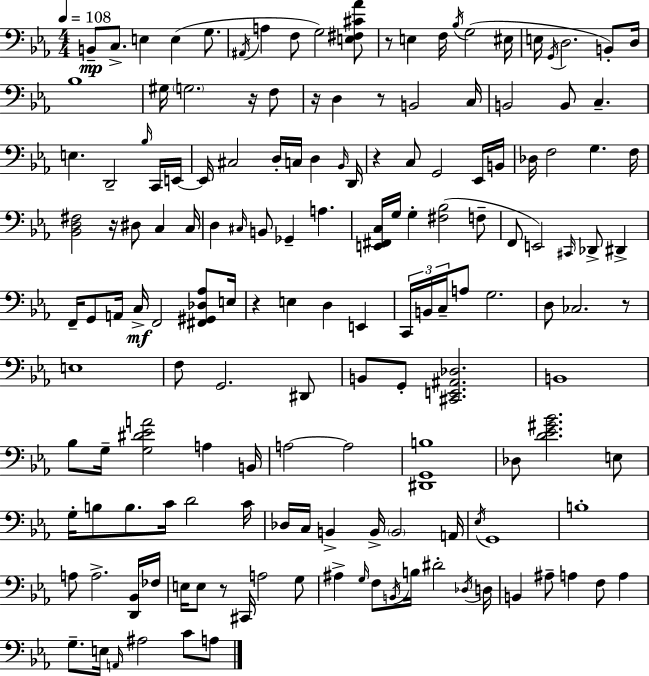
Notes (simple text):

B2/e C3/e. E3/q E3/q G3/e. {A#2/s} A3/q F3/e G3/h [E3,F#3,C#4,Ab4]/e R/e E3/q F3/s {Bb3/s} G3/h E#3/s E3/s {G2/s} D3/h. B2/e D3/s Bb3/w G#3/s G3/h. R/s F3/e R/s D3/q R/e B2/h C3/s B2/h B2/e C3/q. E3/q. D2/h {Bb3/s} C2/s E2/s E2/s C#3/h D3/s C3/s D3/q {Bb2/s} D2/s R/q C3/e G2/h Eb2/s B2/s Db3/s F3/h G3/q. F3/s [Bb2,D3,F#3]/h R/s D#3/e C3/q C3/s D3/q {C#3/s} B2/e Gb2/q A3/q. [E2,F#2,C3]/s G3/s G3/q [F#3,Bb3]/h F3/e F2/e E2/h {C#2/s} Db2/e D#2/q F2/s G2/e A2/s C3/s F2/h [F#2,G#2,Db3,Ab3]/e E3/s R/q E3/q D3/q E2/q 3(C2/s B2/s C3/s) A3/e G3/h. D3/e Cb3/h. R/e E3/w F3/e G2/h. D#2/e B2/e G2/e [C#2,E2,A#2,Db3]/h. B2/w Bb3/e G3/s [G3,D#4,Eb4,A4]/h A3/q B2/s A3/h A3/h [D#2,G2,B3]/w Db3/e [D4,Eb4,G#4,Bb4]/h. E3/e G3/s B3/e B3/e. C4/s D4/h C4/s Db3/s C3/s B2/q B2/s B2/h A2/s {Eb3/s} G2/w B3/w A3/e A3/h. [D2,Bb2]/s Fb3/s E3/s E3/e R/e C#2/s A3/h G3/e A#3/q {G3/s} F3/e {B2/s} B3/s D#4/h {Db3/s} D3/s B2/q A#3/e A3/q F3/e A3/q G3/e. E3/s {A2/s} A#3/h C4/e A3/e